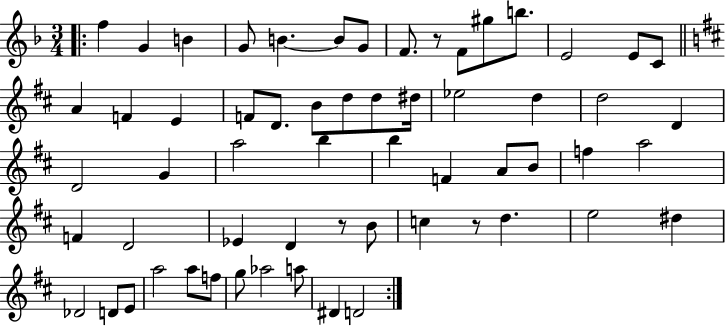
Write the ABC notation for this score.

X:1
T:
M:3/4
L:1/8
K:F
|: f2 G2 =B2 | G =B3- =B G | F3/2 z F ^g =b3/2 | E4 E C ||
K:D
A2 =F2 E2 | =F D3/2 B d d ^d/2 | _e4 d2 | d4 D2 |
D4 G2 | a4 b2 | b2 =F2 A B | =f2 a4 |
=F2 D4 | _E2 D2 z B | =c2 z d3 | e4 ^d2 |
_D4 =D E | a4 a =f | g _a4 =a | ^D2 =D4 :|